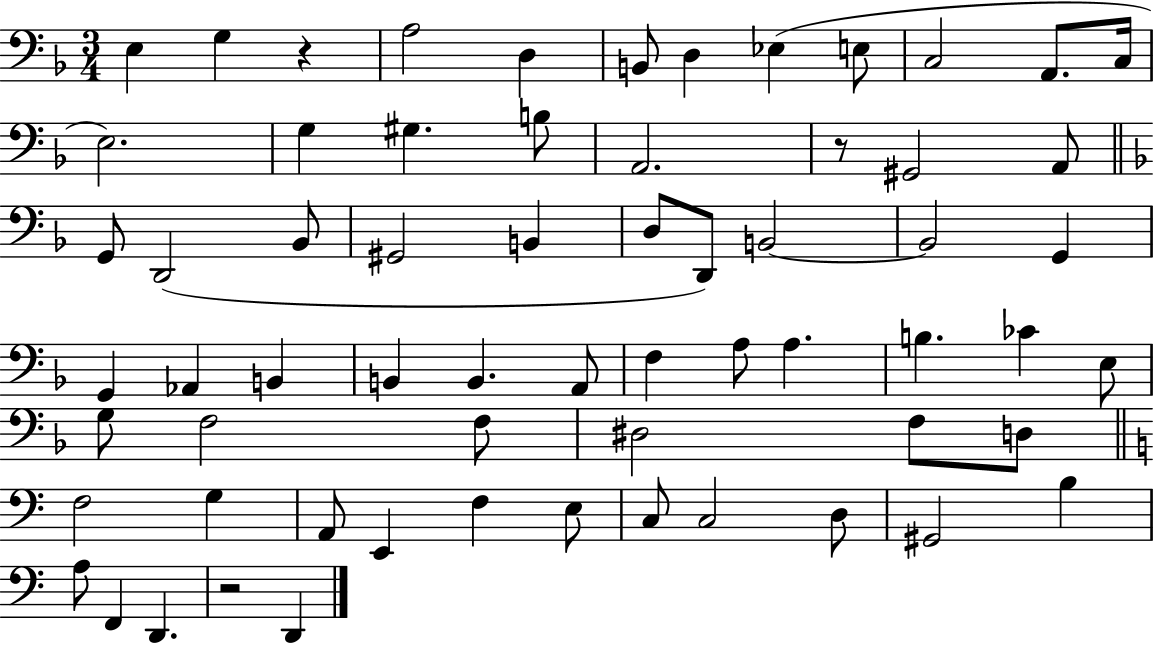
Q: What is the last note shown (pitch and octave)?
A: D2